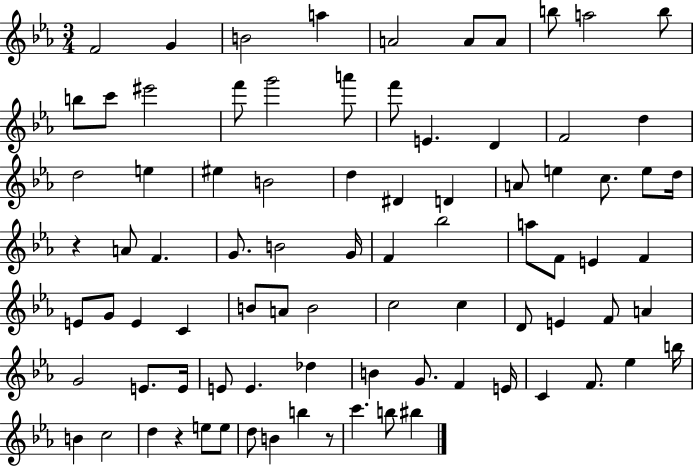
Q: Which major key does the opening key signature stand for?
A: Eb major